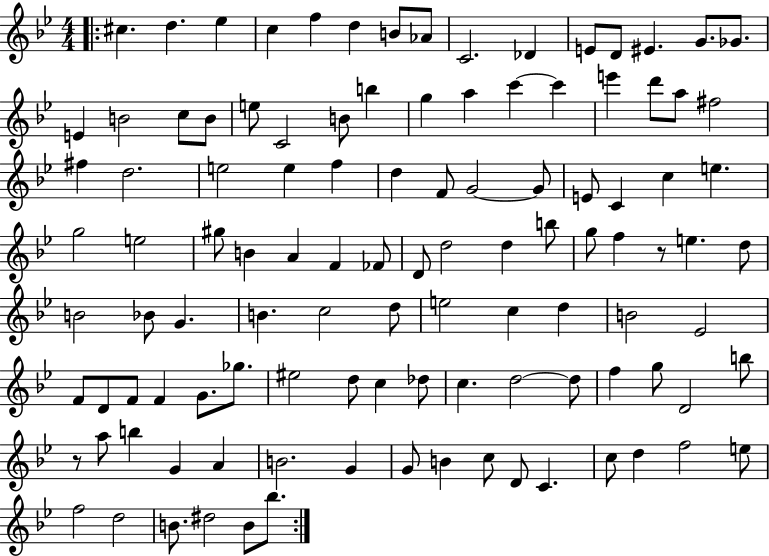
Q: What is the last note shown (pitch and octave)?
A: Bb5